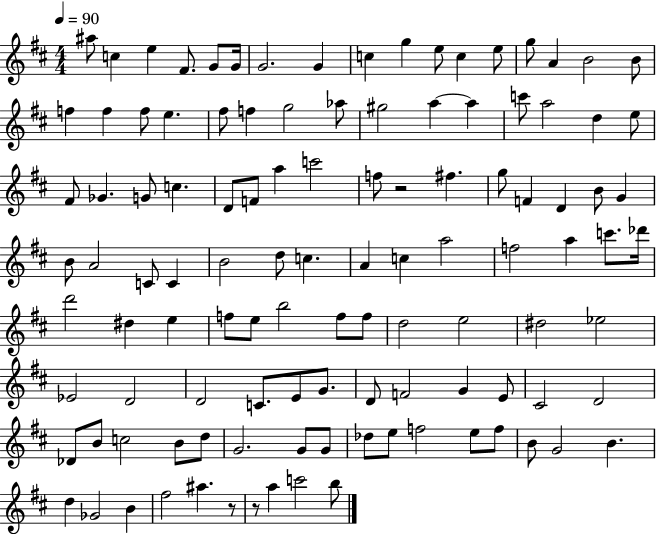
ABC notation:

X:1
T:
M:4/4
L:1/8
Q:1/4=90
K:D
^a =c2 e2 F3/2 G G/2 | G6 G2 | =c2 g2 e =c2 e | g A2 B4 B |
=f2 =f2 =f e3 | f =f2 g4 _a | ^g4 a2- a2 | =c' a4 d2 e |
F _G3 =G =c3 | D =F a2 =c'4 | =f z4 ^f3 | g =F2 D2 B G2 |
B A4 =C =C2 | B4 d =c3 | A2 =c2 a4 | =f4 a2 =c'3/2 _d'/2 |
d'4 ^d2 e2 | =f e b4 =f =f | d4 e4 | ^d4 _e4 |
_E4 D4 | D4 =C3/2 E G3/2 | D =F4 G2 E | C4 D4 |
_D B =c4 B =d | G6 G G | _d e =f4 e =f | B G4 B3 |
d2 _G4 B2 | f4 ^a3 z | z a2 =c'4 b |]